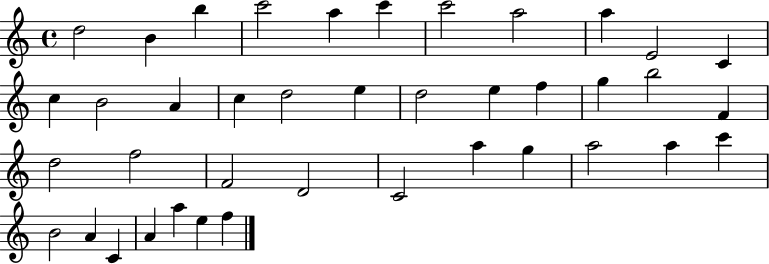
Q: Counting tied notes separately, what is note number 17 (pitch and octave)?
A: E5